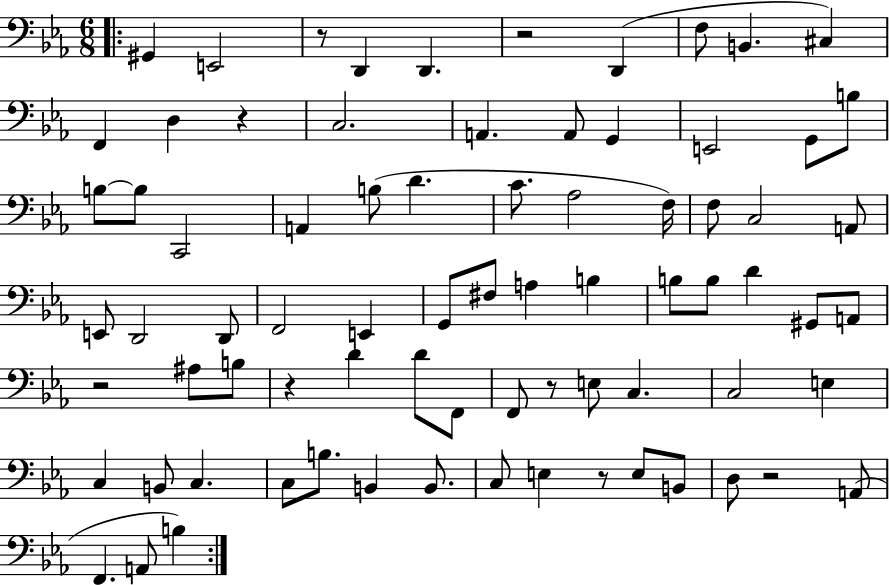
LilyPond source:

{
  \clef bass
  \numericTimeSignature
  \time 6/8
  \key ees \major
  \repeat volta 2 { \bar ".|:" gis,4 e,2 | r8 d,4 d,4. | r2 d,4( | f8 b,4. cis4) | \break f,4 d4 r4 | c2. | a,4. a,8 g,4 | e,2 g,8 b8 | \break b8~ b8 c,2 | a,4 b8( d'4. | c'8. aes2 f16) | f8 c2 a,8 | \break e,8 d,2 d,8 | f,2 e,4 | g,8 fis8 a4 b4 | b8 b8 d'4 gis,8 a,8 | \break r2 ais8 b8 | r4 d'4 d'8 f,8 | f,8 r8 e8 c4. | c2 e4 | \break c4 b,8 c4. | c8 b8. b,4 b,8. | c8 e4 r8 e8 b,8 | d8 r2 a,8( | \break f,4. a,8 b4) | }
}